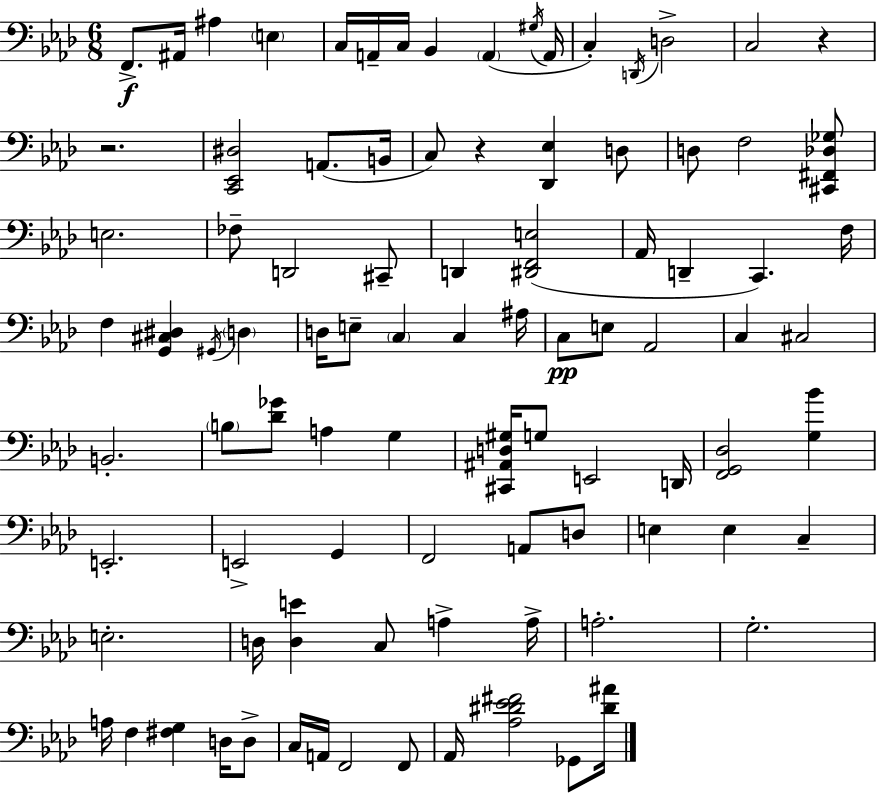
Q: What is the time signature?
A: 6/8